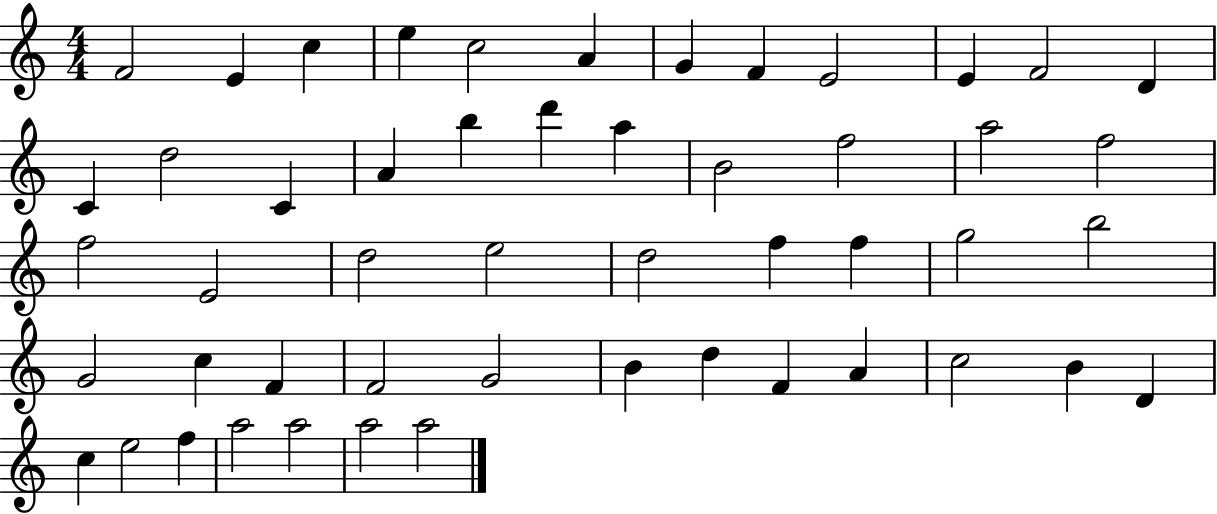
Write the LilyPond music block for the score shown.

{
  \clef treble
  \numericTimeSignature
  \time 4/4
  \key c \major
  f'2 e'4 c''4 | e''4 c''2 a'4 | g'4 f'4 e'2 | e'4 f'2 d'4 | \break c'4 d''2 c'4 | a'4 b''4 d'''4 a''4 | b'2 f''2 | a''2 f''2 | \break f''2 e'2 | d''2 e''2 | d''2 f''4 f''4 | g''2 b''2 | \break g'2 c''4 f'4 | f'2 g'2 | b'4 d''4 f'4 a'4 | c''2 b'4 d'4 | \break c''4 e''2 f''4 | a''2 a''2 | a''2 a''2 | \bar "|."
}